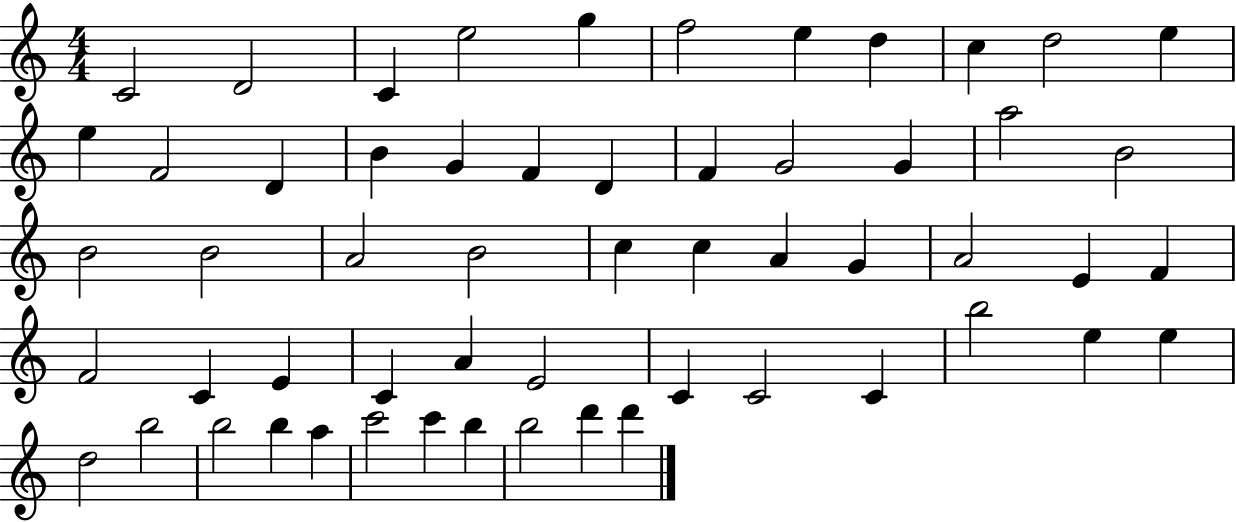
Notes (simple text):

C4/h D4/h C4/q E5/h G5/q F5/h E5/q D5/q C5/q D5/h E5/q E5/q F4/h D4/q B4/q G4/q F4/q D4/q F4/q G4/h G4/q A5/h B4/h B4/h B4/h A4/h B4/h C5/q C5/q A4/q G4/q A4/h E4/q F4/q F4/h C4/q E4/q C4/q A4/q E4/h C4/q C4/h C4/q B5/h E5/q E5/q D5/h B5/h B5/h B5/q A5/q C6/h C6/q B5/q B5/h D6/q D6/q